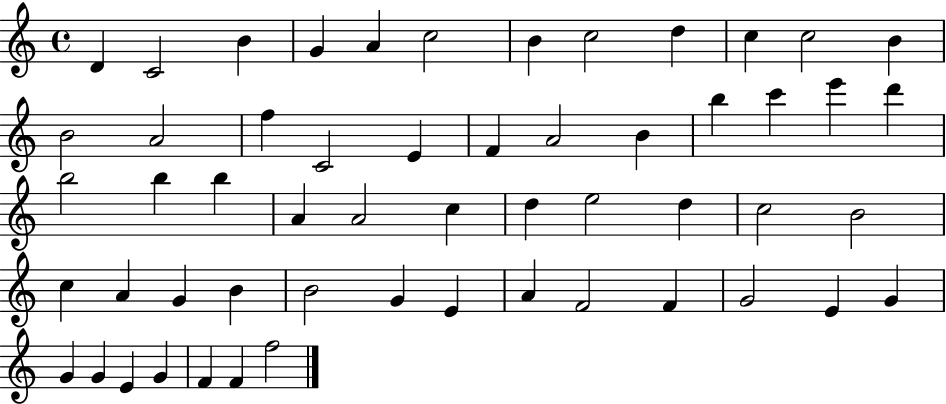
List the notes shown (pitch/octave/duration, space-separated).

D4/q C4/h B4/q G4/q A4/q C5/h B4/q C5/h D5/q C5/q C5/h B4/q B4/h A4/h F5/q C4/h E4/q F4/q A4/h B4/q B5/q C6/q E6/q D6/q B5/h B5/q B5/q A4/q A4/h C5/q D5/q E5/h D5/q C5/h B4/h C5/q A4/q G4/q B4/q B4/h G4/q E4/q A4/q F4/h F4/q G4/h E4/q G4/q G4/q G4/q E4/q G4/q F4/q F4/q F5/h